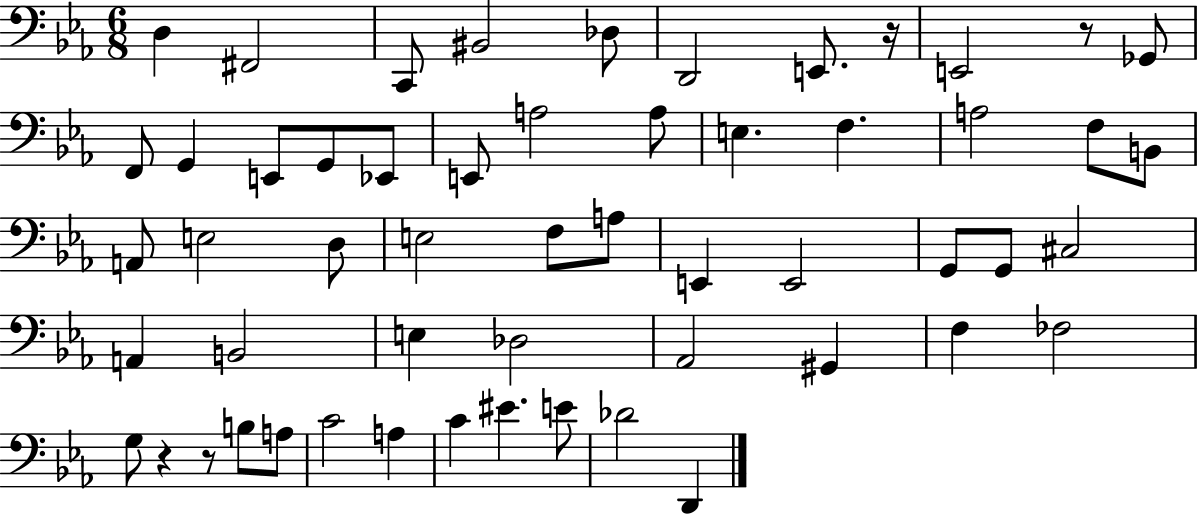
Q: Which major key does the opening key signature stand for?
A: Eb major